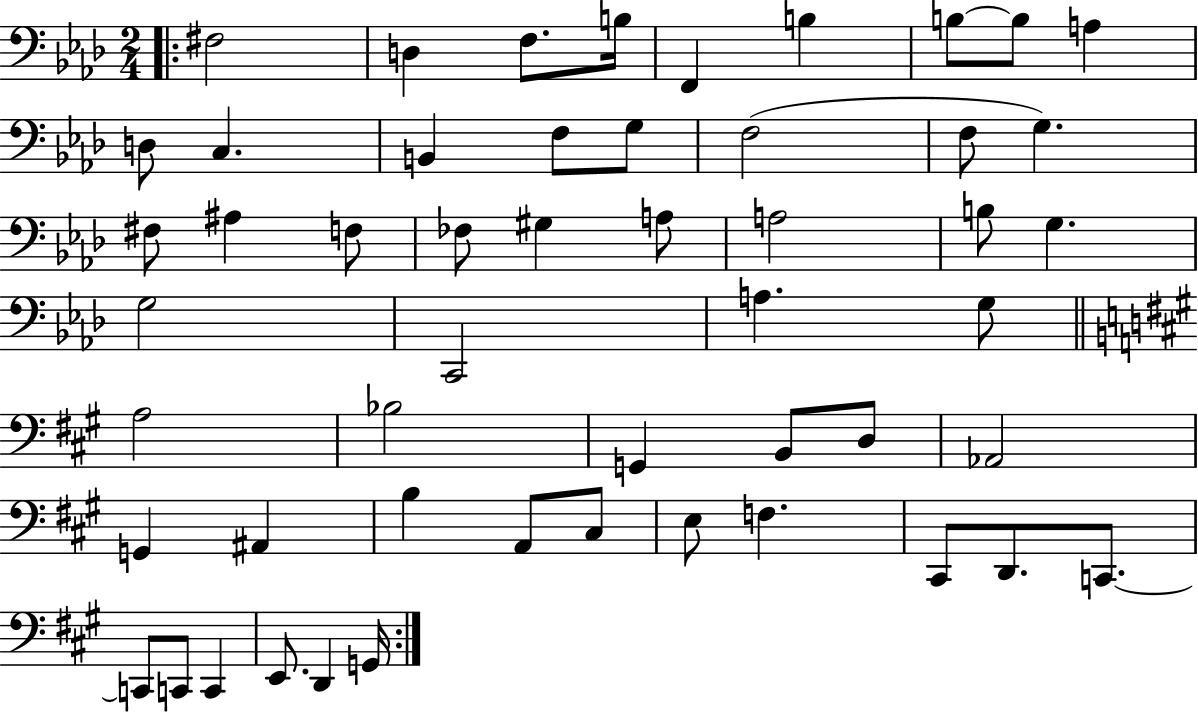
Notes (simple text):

F#3/h D3/q F3/e. B3/s F2/q B3/q B3/e B3/e A3/q D3/e C3/q. B2/q F3/e G3/e F3/h F3/e G3/q. F#3/e A#3/q F3/e Fb3/e G#3/q A3/e A3/h B3/e G3/q. G3/h C2/h A3/q. G3/e A3/h Bb3/h G2/q B2/e D3/e Ab2/h G2/q A#2/q B3/q A2/e C#3/e E3/e F3/q. C#2/e D2/e. C2/e. C2/e C2/e C2/q E2/e. D2/q G2/s